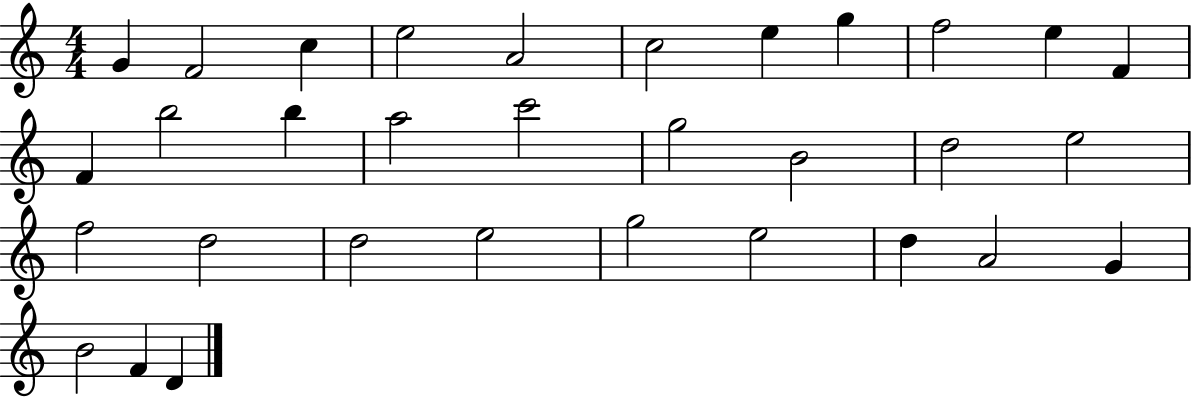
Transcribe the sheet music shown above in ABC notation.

X:1
T:
M:4/4
L:1/8
K:C
G2 F4 c2 | e4 A4 | c4 e2 g2 | f4 e2 F2 |
F2 b4 b2 | a4 c'4 | g4 B4 | d4 e4 |
f4 d4 | d4 e4 | g4 e4 | d2 A4 G2 |
B4 F2 D2 |]